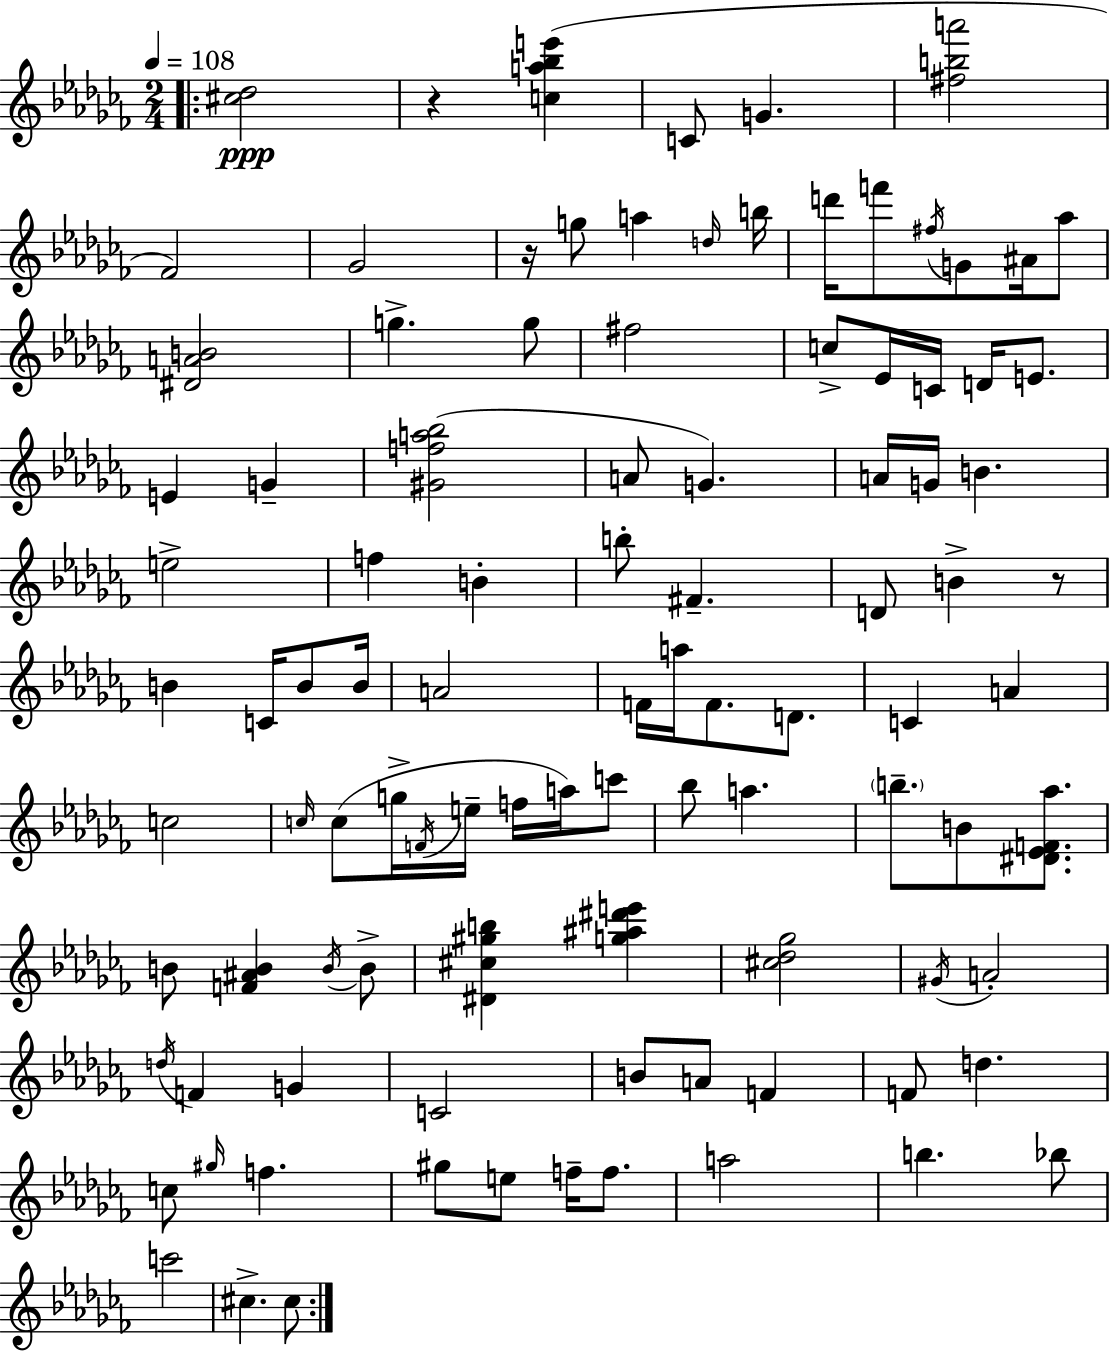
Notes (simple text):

[C#5,Db5]/h R/q [C5,A5,Bb5,E6]/q C4/e G4/q. [F#5,B5,A6]/h Fb4/h Gb4/h R/s G5/e A5/q {D5/s} B5/s D6/s F6/e {F#5/s} G4/e A#4/s Ab5/e [D#4,A4,B4]/h G5/q. G5/e F#5/h C5/e Eb4/s C4/s D4/s E4/e. E4/q G4/q [G#4,F5,A5,Bb5]/h A4/e G4/q. A4/s G4/s B4/q. E5/h F5/q B4/q B5/e F#4/q. D4/e B4/q R/e B4/q C4/s B4/e B4/s A4/h F4/s A5/s F4/e. D4/e. C4/q A4/q C5/h {C5/s} C5/e G5/s {F4/s} E5/s F5/s A5/s C6/e Bb5/e A5/q. B5/e. B4/e [D#4,Eb4,F4,Ab5]/e. B4/e [F4,A#4,B4]/q {B4/s} B4/e [D#4,C#5,G#5,B5]/q [G5,A#5,D#6,E6]/q [C#5,Db5,Gb5]/h {G#4/s} A4/h {D5/s} F4/q G4/q C4/h B4/e A4/e F4/q F4/e D5/q. C5/e {G#5/s} F5/q. G#5/e E5/e F5/s F5/e. A5/h B5/q. Bb5/e C6/h C#5/q. C#5/e